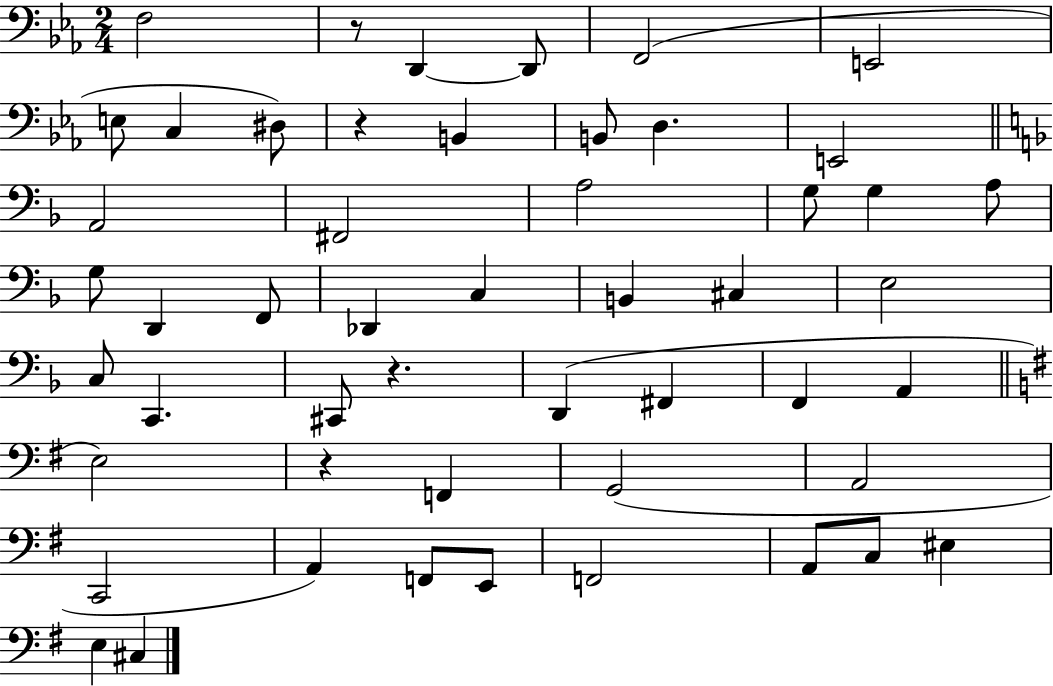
F3/h R/e D2/q D2/e F2/h E2/h E3/e C3/q D#3/e R/q B2/q B2/e D3/q. E2/h A2/h F#2/h A3/h G3/e G3/q A3/e G3/e D2/q F2/e Db2/q C3/q B2/q C#3/q E3/h C3/e C2/q. C#2/e R/q. D2/q F#2/q F2/q A2/q E3/h R/q F2/q G2/h A2/h C2/h A2/q F2/e E2/e F2/h A2/e C3/e E#3/q E3/q C#3/q